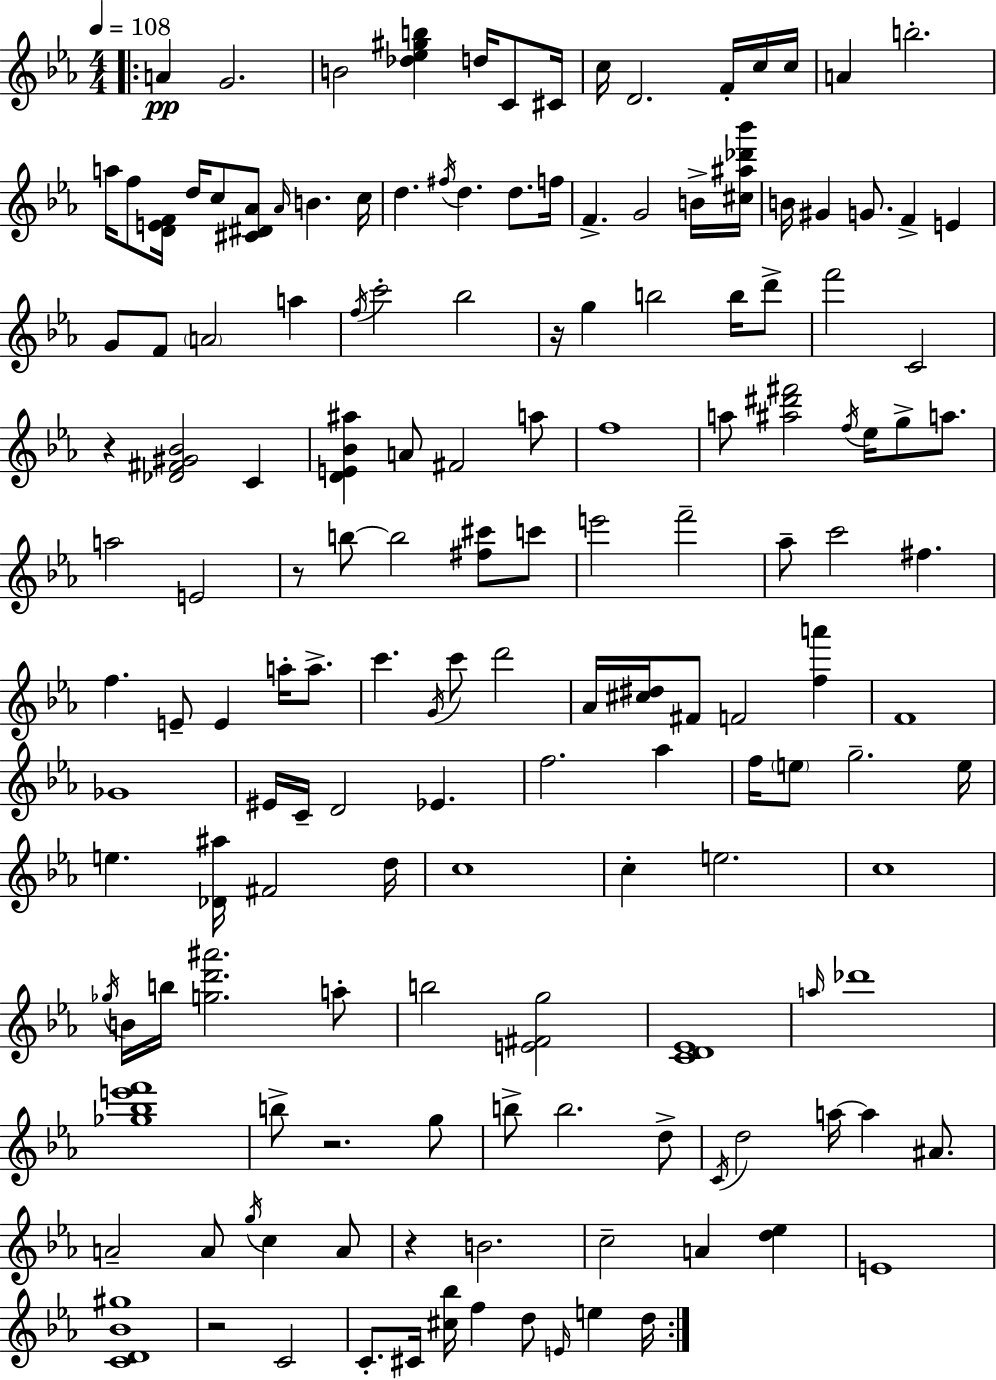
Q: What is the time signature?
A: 4/4